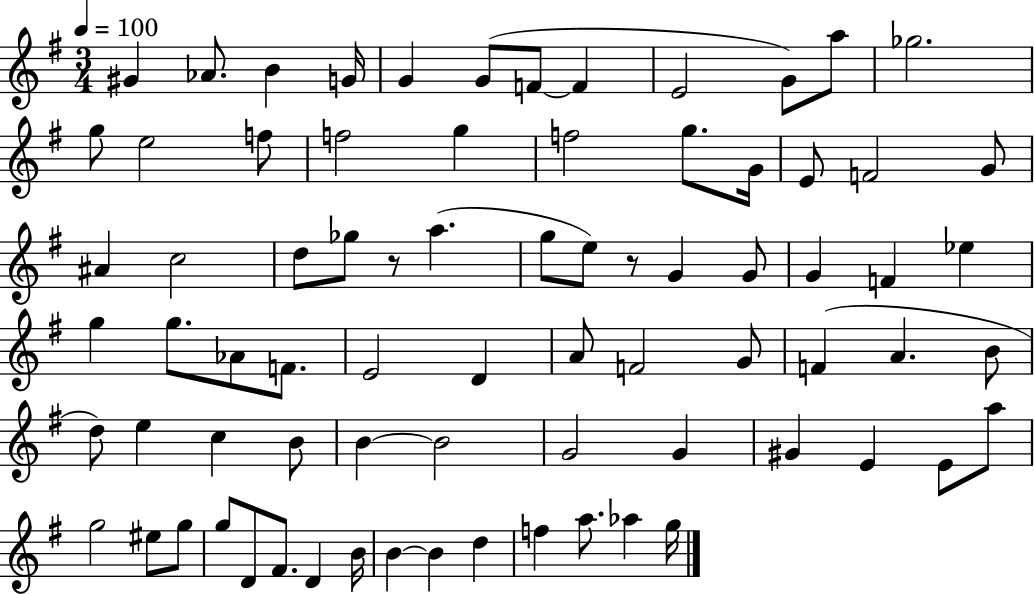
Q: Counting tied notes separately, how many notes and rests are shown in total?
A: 76